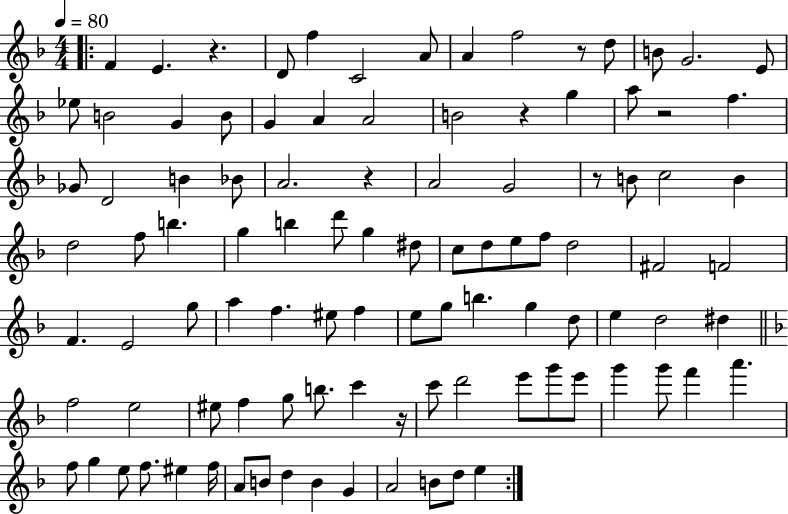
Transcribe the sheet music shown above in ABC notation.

X:1
T:
M:4/4
L:1/8
Q:1/4=80
K:F
|: F2 E3 z3 | D f2 C4 A | A2 f4 z d | =B G6 E |
_e =B4 G2 =B | G2 A2 A4 | =B4 z2 g2 | a z4 f3 |
_G D4 =B2 _B | A6 z2 | A4 G4 | z =B c4 =B2 |
d4 f =b3 | g2 =b2 d' g2 ^d | c d e f d4 | ^F4 =F4 |
F3 E4 g | a2 f3 ^e f2 | e g =b3 g2 d | e2 d4 ^d2 ||
K:F
f4 e4 | ^e f2 g =b3/2 c'2 z/2 | c' d'4 e' g' e' | g'2 g' f'2 a'3 |
f g2 e f3/2 ^e2 f/2 | A =B d2 =B2 G2 | A4 =B d e2 :|